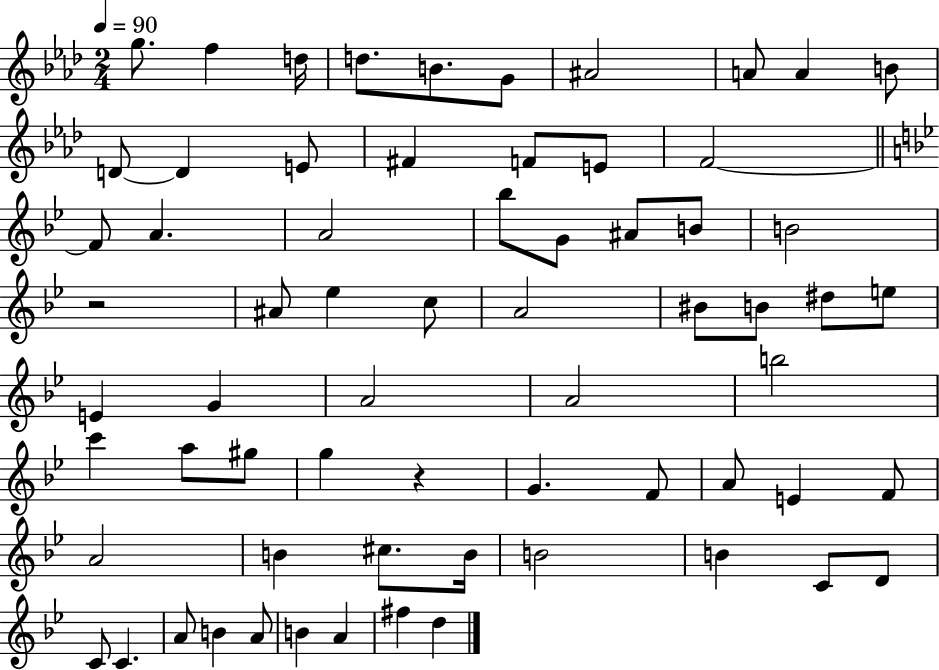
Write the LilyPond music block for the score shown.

{
  \clef treble
  \numericTimeSignature
  \time 2/4
  \key aes \major
  \tempo 4 = 90
  g''8. f''4 d''16 | d''8. b'8. g'8 | ais'2 | a'8 a'4 b'8 | \break d'8~ d'4 e'8 | fis'4 f'8 e'8 | f'2~ | \bar "||" \break \key bes \major f'8 a'4. | a'2 | bes''8 g'8 ais'8 b'8 | b'2 | \break r2 | ais'8 ees''4 c''8 | a'2 | bis'8 b'8 dis''8 e''8 | \break e'4 g'4 | a'2 | a'2 | b''2 | \break c'''4 a''8 gis''8 | g''4 r4 | g'4. f'8 | a'8 e'4 f'8 | \break a'2 | b'4 cis''8. b'16 | b'2 | b'4 c'8 d'8 | \break c'8 c'4. | a'8 b'4 a'8 | b'4 a'4 | fis''4 d''4 | \break \bar "|."
}